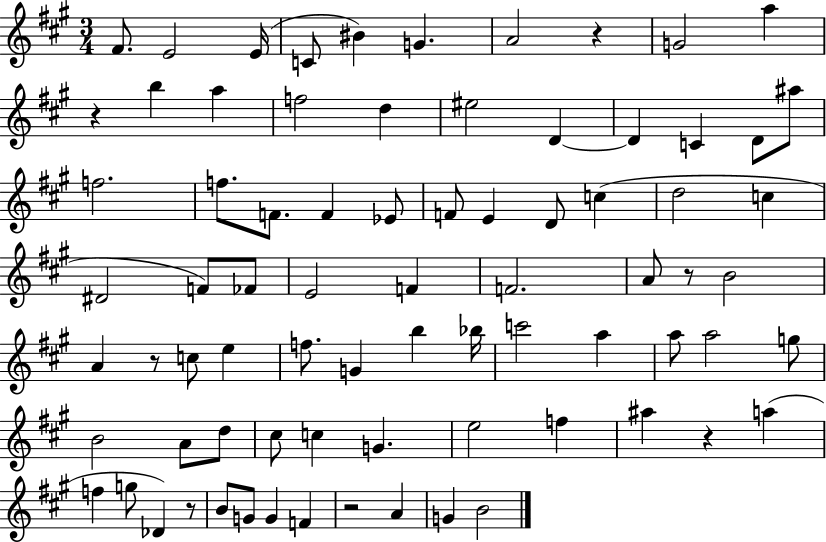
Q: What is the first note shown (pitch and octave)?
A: F#4